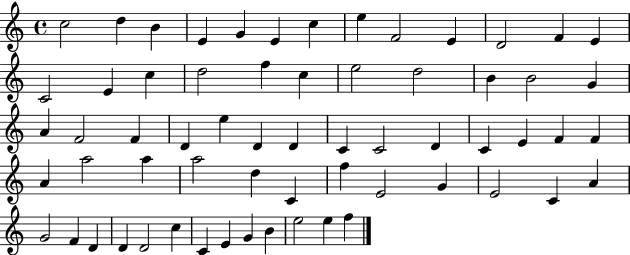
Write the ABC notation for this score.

X:1
T:
M:C
L:1/8
K:C
c4 d2 B2 | E2 G2 E2 c2 | e2 F4 E2 | D4 F2 E2 |
C4 E2 c2 | d4 f2 c2 | e4 d4 | B2 B4 G2 |
A2 F4 F2 | D2 e2 D2 D2 | C2 C4 D2 | C2 E2 F2 F2 |
A2 a4 a2 | a4 d2 C2 | f2 E4 G2 | E4 C2 A2 |
G4 F2 D2 | D2 D4 c2 | C2 E2 G2 B2 | e4 e2 f2 |]